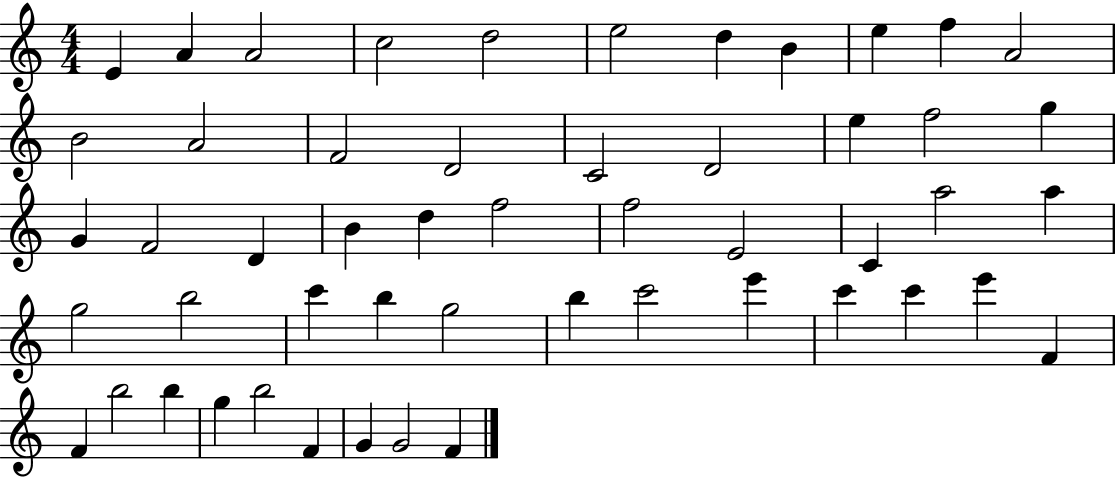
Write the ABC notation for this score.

X:1
T:
M:4/4
L:1/8
K:C
E2 A2 A4 | c4 d4 | e4 d2 B2 | e2 f2 A4 |
B4 A4 | F4 D4 | C4 D4 | e2 f4 g2 |
G2 F4 D2 | B2 d2 f4 | f4 E4 | C2 a4 a2 |
g4 b4 | c'2 b2 g4 | b2 c'4 e'2 | c'2 c'2 e'2 F2 |
F2 b4 b2 | g2 b4 F2 | G2 G4 F2 |]